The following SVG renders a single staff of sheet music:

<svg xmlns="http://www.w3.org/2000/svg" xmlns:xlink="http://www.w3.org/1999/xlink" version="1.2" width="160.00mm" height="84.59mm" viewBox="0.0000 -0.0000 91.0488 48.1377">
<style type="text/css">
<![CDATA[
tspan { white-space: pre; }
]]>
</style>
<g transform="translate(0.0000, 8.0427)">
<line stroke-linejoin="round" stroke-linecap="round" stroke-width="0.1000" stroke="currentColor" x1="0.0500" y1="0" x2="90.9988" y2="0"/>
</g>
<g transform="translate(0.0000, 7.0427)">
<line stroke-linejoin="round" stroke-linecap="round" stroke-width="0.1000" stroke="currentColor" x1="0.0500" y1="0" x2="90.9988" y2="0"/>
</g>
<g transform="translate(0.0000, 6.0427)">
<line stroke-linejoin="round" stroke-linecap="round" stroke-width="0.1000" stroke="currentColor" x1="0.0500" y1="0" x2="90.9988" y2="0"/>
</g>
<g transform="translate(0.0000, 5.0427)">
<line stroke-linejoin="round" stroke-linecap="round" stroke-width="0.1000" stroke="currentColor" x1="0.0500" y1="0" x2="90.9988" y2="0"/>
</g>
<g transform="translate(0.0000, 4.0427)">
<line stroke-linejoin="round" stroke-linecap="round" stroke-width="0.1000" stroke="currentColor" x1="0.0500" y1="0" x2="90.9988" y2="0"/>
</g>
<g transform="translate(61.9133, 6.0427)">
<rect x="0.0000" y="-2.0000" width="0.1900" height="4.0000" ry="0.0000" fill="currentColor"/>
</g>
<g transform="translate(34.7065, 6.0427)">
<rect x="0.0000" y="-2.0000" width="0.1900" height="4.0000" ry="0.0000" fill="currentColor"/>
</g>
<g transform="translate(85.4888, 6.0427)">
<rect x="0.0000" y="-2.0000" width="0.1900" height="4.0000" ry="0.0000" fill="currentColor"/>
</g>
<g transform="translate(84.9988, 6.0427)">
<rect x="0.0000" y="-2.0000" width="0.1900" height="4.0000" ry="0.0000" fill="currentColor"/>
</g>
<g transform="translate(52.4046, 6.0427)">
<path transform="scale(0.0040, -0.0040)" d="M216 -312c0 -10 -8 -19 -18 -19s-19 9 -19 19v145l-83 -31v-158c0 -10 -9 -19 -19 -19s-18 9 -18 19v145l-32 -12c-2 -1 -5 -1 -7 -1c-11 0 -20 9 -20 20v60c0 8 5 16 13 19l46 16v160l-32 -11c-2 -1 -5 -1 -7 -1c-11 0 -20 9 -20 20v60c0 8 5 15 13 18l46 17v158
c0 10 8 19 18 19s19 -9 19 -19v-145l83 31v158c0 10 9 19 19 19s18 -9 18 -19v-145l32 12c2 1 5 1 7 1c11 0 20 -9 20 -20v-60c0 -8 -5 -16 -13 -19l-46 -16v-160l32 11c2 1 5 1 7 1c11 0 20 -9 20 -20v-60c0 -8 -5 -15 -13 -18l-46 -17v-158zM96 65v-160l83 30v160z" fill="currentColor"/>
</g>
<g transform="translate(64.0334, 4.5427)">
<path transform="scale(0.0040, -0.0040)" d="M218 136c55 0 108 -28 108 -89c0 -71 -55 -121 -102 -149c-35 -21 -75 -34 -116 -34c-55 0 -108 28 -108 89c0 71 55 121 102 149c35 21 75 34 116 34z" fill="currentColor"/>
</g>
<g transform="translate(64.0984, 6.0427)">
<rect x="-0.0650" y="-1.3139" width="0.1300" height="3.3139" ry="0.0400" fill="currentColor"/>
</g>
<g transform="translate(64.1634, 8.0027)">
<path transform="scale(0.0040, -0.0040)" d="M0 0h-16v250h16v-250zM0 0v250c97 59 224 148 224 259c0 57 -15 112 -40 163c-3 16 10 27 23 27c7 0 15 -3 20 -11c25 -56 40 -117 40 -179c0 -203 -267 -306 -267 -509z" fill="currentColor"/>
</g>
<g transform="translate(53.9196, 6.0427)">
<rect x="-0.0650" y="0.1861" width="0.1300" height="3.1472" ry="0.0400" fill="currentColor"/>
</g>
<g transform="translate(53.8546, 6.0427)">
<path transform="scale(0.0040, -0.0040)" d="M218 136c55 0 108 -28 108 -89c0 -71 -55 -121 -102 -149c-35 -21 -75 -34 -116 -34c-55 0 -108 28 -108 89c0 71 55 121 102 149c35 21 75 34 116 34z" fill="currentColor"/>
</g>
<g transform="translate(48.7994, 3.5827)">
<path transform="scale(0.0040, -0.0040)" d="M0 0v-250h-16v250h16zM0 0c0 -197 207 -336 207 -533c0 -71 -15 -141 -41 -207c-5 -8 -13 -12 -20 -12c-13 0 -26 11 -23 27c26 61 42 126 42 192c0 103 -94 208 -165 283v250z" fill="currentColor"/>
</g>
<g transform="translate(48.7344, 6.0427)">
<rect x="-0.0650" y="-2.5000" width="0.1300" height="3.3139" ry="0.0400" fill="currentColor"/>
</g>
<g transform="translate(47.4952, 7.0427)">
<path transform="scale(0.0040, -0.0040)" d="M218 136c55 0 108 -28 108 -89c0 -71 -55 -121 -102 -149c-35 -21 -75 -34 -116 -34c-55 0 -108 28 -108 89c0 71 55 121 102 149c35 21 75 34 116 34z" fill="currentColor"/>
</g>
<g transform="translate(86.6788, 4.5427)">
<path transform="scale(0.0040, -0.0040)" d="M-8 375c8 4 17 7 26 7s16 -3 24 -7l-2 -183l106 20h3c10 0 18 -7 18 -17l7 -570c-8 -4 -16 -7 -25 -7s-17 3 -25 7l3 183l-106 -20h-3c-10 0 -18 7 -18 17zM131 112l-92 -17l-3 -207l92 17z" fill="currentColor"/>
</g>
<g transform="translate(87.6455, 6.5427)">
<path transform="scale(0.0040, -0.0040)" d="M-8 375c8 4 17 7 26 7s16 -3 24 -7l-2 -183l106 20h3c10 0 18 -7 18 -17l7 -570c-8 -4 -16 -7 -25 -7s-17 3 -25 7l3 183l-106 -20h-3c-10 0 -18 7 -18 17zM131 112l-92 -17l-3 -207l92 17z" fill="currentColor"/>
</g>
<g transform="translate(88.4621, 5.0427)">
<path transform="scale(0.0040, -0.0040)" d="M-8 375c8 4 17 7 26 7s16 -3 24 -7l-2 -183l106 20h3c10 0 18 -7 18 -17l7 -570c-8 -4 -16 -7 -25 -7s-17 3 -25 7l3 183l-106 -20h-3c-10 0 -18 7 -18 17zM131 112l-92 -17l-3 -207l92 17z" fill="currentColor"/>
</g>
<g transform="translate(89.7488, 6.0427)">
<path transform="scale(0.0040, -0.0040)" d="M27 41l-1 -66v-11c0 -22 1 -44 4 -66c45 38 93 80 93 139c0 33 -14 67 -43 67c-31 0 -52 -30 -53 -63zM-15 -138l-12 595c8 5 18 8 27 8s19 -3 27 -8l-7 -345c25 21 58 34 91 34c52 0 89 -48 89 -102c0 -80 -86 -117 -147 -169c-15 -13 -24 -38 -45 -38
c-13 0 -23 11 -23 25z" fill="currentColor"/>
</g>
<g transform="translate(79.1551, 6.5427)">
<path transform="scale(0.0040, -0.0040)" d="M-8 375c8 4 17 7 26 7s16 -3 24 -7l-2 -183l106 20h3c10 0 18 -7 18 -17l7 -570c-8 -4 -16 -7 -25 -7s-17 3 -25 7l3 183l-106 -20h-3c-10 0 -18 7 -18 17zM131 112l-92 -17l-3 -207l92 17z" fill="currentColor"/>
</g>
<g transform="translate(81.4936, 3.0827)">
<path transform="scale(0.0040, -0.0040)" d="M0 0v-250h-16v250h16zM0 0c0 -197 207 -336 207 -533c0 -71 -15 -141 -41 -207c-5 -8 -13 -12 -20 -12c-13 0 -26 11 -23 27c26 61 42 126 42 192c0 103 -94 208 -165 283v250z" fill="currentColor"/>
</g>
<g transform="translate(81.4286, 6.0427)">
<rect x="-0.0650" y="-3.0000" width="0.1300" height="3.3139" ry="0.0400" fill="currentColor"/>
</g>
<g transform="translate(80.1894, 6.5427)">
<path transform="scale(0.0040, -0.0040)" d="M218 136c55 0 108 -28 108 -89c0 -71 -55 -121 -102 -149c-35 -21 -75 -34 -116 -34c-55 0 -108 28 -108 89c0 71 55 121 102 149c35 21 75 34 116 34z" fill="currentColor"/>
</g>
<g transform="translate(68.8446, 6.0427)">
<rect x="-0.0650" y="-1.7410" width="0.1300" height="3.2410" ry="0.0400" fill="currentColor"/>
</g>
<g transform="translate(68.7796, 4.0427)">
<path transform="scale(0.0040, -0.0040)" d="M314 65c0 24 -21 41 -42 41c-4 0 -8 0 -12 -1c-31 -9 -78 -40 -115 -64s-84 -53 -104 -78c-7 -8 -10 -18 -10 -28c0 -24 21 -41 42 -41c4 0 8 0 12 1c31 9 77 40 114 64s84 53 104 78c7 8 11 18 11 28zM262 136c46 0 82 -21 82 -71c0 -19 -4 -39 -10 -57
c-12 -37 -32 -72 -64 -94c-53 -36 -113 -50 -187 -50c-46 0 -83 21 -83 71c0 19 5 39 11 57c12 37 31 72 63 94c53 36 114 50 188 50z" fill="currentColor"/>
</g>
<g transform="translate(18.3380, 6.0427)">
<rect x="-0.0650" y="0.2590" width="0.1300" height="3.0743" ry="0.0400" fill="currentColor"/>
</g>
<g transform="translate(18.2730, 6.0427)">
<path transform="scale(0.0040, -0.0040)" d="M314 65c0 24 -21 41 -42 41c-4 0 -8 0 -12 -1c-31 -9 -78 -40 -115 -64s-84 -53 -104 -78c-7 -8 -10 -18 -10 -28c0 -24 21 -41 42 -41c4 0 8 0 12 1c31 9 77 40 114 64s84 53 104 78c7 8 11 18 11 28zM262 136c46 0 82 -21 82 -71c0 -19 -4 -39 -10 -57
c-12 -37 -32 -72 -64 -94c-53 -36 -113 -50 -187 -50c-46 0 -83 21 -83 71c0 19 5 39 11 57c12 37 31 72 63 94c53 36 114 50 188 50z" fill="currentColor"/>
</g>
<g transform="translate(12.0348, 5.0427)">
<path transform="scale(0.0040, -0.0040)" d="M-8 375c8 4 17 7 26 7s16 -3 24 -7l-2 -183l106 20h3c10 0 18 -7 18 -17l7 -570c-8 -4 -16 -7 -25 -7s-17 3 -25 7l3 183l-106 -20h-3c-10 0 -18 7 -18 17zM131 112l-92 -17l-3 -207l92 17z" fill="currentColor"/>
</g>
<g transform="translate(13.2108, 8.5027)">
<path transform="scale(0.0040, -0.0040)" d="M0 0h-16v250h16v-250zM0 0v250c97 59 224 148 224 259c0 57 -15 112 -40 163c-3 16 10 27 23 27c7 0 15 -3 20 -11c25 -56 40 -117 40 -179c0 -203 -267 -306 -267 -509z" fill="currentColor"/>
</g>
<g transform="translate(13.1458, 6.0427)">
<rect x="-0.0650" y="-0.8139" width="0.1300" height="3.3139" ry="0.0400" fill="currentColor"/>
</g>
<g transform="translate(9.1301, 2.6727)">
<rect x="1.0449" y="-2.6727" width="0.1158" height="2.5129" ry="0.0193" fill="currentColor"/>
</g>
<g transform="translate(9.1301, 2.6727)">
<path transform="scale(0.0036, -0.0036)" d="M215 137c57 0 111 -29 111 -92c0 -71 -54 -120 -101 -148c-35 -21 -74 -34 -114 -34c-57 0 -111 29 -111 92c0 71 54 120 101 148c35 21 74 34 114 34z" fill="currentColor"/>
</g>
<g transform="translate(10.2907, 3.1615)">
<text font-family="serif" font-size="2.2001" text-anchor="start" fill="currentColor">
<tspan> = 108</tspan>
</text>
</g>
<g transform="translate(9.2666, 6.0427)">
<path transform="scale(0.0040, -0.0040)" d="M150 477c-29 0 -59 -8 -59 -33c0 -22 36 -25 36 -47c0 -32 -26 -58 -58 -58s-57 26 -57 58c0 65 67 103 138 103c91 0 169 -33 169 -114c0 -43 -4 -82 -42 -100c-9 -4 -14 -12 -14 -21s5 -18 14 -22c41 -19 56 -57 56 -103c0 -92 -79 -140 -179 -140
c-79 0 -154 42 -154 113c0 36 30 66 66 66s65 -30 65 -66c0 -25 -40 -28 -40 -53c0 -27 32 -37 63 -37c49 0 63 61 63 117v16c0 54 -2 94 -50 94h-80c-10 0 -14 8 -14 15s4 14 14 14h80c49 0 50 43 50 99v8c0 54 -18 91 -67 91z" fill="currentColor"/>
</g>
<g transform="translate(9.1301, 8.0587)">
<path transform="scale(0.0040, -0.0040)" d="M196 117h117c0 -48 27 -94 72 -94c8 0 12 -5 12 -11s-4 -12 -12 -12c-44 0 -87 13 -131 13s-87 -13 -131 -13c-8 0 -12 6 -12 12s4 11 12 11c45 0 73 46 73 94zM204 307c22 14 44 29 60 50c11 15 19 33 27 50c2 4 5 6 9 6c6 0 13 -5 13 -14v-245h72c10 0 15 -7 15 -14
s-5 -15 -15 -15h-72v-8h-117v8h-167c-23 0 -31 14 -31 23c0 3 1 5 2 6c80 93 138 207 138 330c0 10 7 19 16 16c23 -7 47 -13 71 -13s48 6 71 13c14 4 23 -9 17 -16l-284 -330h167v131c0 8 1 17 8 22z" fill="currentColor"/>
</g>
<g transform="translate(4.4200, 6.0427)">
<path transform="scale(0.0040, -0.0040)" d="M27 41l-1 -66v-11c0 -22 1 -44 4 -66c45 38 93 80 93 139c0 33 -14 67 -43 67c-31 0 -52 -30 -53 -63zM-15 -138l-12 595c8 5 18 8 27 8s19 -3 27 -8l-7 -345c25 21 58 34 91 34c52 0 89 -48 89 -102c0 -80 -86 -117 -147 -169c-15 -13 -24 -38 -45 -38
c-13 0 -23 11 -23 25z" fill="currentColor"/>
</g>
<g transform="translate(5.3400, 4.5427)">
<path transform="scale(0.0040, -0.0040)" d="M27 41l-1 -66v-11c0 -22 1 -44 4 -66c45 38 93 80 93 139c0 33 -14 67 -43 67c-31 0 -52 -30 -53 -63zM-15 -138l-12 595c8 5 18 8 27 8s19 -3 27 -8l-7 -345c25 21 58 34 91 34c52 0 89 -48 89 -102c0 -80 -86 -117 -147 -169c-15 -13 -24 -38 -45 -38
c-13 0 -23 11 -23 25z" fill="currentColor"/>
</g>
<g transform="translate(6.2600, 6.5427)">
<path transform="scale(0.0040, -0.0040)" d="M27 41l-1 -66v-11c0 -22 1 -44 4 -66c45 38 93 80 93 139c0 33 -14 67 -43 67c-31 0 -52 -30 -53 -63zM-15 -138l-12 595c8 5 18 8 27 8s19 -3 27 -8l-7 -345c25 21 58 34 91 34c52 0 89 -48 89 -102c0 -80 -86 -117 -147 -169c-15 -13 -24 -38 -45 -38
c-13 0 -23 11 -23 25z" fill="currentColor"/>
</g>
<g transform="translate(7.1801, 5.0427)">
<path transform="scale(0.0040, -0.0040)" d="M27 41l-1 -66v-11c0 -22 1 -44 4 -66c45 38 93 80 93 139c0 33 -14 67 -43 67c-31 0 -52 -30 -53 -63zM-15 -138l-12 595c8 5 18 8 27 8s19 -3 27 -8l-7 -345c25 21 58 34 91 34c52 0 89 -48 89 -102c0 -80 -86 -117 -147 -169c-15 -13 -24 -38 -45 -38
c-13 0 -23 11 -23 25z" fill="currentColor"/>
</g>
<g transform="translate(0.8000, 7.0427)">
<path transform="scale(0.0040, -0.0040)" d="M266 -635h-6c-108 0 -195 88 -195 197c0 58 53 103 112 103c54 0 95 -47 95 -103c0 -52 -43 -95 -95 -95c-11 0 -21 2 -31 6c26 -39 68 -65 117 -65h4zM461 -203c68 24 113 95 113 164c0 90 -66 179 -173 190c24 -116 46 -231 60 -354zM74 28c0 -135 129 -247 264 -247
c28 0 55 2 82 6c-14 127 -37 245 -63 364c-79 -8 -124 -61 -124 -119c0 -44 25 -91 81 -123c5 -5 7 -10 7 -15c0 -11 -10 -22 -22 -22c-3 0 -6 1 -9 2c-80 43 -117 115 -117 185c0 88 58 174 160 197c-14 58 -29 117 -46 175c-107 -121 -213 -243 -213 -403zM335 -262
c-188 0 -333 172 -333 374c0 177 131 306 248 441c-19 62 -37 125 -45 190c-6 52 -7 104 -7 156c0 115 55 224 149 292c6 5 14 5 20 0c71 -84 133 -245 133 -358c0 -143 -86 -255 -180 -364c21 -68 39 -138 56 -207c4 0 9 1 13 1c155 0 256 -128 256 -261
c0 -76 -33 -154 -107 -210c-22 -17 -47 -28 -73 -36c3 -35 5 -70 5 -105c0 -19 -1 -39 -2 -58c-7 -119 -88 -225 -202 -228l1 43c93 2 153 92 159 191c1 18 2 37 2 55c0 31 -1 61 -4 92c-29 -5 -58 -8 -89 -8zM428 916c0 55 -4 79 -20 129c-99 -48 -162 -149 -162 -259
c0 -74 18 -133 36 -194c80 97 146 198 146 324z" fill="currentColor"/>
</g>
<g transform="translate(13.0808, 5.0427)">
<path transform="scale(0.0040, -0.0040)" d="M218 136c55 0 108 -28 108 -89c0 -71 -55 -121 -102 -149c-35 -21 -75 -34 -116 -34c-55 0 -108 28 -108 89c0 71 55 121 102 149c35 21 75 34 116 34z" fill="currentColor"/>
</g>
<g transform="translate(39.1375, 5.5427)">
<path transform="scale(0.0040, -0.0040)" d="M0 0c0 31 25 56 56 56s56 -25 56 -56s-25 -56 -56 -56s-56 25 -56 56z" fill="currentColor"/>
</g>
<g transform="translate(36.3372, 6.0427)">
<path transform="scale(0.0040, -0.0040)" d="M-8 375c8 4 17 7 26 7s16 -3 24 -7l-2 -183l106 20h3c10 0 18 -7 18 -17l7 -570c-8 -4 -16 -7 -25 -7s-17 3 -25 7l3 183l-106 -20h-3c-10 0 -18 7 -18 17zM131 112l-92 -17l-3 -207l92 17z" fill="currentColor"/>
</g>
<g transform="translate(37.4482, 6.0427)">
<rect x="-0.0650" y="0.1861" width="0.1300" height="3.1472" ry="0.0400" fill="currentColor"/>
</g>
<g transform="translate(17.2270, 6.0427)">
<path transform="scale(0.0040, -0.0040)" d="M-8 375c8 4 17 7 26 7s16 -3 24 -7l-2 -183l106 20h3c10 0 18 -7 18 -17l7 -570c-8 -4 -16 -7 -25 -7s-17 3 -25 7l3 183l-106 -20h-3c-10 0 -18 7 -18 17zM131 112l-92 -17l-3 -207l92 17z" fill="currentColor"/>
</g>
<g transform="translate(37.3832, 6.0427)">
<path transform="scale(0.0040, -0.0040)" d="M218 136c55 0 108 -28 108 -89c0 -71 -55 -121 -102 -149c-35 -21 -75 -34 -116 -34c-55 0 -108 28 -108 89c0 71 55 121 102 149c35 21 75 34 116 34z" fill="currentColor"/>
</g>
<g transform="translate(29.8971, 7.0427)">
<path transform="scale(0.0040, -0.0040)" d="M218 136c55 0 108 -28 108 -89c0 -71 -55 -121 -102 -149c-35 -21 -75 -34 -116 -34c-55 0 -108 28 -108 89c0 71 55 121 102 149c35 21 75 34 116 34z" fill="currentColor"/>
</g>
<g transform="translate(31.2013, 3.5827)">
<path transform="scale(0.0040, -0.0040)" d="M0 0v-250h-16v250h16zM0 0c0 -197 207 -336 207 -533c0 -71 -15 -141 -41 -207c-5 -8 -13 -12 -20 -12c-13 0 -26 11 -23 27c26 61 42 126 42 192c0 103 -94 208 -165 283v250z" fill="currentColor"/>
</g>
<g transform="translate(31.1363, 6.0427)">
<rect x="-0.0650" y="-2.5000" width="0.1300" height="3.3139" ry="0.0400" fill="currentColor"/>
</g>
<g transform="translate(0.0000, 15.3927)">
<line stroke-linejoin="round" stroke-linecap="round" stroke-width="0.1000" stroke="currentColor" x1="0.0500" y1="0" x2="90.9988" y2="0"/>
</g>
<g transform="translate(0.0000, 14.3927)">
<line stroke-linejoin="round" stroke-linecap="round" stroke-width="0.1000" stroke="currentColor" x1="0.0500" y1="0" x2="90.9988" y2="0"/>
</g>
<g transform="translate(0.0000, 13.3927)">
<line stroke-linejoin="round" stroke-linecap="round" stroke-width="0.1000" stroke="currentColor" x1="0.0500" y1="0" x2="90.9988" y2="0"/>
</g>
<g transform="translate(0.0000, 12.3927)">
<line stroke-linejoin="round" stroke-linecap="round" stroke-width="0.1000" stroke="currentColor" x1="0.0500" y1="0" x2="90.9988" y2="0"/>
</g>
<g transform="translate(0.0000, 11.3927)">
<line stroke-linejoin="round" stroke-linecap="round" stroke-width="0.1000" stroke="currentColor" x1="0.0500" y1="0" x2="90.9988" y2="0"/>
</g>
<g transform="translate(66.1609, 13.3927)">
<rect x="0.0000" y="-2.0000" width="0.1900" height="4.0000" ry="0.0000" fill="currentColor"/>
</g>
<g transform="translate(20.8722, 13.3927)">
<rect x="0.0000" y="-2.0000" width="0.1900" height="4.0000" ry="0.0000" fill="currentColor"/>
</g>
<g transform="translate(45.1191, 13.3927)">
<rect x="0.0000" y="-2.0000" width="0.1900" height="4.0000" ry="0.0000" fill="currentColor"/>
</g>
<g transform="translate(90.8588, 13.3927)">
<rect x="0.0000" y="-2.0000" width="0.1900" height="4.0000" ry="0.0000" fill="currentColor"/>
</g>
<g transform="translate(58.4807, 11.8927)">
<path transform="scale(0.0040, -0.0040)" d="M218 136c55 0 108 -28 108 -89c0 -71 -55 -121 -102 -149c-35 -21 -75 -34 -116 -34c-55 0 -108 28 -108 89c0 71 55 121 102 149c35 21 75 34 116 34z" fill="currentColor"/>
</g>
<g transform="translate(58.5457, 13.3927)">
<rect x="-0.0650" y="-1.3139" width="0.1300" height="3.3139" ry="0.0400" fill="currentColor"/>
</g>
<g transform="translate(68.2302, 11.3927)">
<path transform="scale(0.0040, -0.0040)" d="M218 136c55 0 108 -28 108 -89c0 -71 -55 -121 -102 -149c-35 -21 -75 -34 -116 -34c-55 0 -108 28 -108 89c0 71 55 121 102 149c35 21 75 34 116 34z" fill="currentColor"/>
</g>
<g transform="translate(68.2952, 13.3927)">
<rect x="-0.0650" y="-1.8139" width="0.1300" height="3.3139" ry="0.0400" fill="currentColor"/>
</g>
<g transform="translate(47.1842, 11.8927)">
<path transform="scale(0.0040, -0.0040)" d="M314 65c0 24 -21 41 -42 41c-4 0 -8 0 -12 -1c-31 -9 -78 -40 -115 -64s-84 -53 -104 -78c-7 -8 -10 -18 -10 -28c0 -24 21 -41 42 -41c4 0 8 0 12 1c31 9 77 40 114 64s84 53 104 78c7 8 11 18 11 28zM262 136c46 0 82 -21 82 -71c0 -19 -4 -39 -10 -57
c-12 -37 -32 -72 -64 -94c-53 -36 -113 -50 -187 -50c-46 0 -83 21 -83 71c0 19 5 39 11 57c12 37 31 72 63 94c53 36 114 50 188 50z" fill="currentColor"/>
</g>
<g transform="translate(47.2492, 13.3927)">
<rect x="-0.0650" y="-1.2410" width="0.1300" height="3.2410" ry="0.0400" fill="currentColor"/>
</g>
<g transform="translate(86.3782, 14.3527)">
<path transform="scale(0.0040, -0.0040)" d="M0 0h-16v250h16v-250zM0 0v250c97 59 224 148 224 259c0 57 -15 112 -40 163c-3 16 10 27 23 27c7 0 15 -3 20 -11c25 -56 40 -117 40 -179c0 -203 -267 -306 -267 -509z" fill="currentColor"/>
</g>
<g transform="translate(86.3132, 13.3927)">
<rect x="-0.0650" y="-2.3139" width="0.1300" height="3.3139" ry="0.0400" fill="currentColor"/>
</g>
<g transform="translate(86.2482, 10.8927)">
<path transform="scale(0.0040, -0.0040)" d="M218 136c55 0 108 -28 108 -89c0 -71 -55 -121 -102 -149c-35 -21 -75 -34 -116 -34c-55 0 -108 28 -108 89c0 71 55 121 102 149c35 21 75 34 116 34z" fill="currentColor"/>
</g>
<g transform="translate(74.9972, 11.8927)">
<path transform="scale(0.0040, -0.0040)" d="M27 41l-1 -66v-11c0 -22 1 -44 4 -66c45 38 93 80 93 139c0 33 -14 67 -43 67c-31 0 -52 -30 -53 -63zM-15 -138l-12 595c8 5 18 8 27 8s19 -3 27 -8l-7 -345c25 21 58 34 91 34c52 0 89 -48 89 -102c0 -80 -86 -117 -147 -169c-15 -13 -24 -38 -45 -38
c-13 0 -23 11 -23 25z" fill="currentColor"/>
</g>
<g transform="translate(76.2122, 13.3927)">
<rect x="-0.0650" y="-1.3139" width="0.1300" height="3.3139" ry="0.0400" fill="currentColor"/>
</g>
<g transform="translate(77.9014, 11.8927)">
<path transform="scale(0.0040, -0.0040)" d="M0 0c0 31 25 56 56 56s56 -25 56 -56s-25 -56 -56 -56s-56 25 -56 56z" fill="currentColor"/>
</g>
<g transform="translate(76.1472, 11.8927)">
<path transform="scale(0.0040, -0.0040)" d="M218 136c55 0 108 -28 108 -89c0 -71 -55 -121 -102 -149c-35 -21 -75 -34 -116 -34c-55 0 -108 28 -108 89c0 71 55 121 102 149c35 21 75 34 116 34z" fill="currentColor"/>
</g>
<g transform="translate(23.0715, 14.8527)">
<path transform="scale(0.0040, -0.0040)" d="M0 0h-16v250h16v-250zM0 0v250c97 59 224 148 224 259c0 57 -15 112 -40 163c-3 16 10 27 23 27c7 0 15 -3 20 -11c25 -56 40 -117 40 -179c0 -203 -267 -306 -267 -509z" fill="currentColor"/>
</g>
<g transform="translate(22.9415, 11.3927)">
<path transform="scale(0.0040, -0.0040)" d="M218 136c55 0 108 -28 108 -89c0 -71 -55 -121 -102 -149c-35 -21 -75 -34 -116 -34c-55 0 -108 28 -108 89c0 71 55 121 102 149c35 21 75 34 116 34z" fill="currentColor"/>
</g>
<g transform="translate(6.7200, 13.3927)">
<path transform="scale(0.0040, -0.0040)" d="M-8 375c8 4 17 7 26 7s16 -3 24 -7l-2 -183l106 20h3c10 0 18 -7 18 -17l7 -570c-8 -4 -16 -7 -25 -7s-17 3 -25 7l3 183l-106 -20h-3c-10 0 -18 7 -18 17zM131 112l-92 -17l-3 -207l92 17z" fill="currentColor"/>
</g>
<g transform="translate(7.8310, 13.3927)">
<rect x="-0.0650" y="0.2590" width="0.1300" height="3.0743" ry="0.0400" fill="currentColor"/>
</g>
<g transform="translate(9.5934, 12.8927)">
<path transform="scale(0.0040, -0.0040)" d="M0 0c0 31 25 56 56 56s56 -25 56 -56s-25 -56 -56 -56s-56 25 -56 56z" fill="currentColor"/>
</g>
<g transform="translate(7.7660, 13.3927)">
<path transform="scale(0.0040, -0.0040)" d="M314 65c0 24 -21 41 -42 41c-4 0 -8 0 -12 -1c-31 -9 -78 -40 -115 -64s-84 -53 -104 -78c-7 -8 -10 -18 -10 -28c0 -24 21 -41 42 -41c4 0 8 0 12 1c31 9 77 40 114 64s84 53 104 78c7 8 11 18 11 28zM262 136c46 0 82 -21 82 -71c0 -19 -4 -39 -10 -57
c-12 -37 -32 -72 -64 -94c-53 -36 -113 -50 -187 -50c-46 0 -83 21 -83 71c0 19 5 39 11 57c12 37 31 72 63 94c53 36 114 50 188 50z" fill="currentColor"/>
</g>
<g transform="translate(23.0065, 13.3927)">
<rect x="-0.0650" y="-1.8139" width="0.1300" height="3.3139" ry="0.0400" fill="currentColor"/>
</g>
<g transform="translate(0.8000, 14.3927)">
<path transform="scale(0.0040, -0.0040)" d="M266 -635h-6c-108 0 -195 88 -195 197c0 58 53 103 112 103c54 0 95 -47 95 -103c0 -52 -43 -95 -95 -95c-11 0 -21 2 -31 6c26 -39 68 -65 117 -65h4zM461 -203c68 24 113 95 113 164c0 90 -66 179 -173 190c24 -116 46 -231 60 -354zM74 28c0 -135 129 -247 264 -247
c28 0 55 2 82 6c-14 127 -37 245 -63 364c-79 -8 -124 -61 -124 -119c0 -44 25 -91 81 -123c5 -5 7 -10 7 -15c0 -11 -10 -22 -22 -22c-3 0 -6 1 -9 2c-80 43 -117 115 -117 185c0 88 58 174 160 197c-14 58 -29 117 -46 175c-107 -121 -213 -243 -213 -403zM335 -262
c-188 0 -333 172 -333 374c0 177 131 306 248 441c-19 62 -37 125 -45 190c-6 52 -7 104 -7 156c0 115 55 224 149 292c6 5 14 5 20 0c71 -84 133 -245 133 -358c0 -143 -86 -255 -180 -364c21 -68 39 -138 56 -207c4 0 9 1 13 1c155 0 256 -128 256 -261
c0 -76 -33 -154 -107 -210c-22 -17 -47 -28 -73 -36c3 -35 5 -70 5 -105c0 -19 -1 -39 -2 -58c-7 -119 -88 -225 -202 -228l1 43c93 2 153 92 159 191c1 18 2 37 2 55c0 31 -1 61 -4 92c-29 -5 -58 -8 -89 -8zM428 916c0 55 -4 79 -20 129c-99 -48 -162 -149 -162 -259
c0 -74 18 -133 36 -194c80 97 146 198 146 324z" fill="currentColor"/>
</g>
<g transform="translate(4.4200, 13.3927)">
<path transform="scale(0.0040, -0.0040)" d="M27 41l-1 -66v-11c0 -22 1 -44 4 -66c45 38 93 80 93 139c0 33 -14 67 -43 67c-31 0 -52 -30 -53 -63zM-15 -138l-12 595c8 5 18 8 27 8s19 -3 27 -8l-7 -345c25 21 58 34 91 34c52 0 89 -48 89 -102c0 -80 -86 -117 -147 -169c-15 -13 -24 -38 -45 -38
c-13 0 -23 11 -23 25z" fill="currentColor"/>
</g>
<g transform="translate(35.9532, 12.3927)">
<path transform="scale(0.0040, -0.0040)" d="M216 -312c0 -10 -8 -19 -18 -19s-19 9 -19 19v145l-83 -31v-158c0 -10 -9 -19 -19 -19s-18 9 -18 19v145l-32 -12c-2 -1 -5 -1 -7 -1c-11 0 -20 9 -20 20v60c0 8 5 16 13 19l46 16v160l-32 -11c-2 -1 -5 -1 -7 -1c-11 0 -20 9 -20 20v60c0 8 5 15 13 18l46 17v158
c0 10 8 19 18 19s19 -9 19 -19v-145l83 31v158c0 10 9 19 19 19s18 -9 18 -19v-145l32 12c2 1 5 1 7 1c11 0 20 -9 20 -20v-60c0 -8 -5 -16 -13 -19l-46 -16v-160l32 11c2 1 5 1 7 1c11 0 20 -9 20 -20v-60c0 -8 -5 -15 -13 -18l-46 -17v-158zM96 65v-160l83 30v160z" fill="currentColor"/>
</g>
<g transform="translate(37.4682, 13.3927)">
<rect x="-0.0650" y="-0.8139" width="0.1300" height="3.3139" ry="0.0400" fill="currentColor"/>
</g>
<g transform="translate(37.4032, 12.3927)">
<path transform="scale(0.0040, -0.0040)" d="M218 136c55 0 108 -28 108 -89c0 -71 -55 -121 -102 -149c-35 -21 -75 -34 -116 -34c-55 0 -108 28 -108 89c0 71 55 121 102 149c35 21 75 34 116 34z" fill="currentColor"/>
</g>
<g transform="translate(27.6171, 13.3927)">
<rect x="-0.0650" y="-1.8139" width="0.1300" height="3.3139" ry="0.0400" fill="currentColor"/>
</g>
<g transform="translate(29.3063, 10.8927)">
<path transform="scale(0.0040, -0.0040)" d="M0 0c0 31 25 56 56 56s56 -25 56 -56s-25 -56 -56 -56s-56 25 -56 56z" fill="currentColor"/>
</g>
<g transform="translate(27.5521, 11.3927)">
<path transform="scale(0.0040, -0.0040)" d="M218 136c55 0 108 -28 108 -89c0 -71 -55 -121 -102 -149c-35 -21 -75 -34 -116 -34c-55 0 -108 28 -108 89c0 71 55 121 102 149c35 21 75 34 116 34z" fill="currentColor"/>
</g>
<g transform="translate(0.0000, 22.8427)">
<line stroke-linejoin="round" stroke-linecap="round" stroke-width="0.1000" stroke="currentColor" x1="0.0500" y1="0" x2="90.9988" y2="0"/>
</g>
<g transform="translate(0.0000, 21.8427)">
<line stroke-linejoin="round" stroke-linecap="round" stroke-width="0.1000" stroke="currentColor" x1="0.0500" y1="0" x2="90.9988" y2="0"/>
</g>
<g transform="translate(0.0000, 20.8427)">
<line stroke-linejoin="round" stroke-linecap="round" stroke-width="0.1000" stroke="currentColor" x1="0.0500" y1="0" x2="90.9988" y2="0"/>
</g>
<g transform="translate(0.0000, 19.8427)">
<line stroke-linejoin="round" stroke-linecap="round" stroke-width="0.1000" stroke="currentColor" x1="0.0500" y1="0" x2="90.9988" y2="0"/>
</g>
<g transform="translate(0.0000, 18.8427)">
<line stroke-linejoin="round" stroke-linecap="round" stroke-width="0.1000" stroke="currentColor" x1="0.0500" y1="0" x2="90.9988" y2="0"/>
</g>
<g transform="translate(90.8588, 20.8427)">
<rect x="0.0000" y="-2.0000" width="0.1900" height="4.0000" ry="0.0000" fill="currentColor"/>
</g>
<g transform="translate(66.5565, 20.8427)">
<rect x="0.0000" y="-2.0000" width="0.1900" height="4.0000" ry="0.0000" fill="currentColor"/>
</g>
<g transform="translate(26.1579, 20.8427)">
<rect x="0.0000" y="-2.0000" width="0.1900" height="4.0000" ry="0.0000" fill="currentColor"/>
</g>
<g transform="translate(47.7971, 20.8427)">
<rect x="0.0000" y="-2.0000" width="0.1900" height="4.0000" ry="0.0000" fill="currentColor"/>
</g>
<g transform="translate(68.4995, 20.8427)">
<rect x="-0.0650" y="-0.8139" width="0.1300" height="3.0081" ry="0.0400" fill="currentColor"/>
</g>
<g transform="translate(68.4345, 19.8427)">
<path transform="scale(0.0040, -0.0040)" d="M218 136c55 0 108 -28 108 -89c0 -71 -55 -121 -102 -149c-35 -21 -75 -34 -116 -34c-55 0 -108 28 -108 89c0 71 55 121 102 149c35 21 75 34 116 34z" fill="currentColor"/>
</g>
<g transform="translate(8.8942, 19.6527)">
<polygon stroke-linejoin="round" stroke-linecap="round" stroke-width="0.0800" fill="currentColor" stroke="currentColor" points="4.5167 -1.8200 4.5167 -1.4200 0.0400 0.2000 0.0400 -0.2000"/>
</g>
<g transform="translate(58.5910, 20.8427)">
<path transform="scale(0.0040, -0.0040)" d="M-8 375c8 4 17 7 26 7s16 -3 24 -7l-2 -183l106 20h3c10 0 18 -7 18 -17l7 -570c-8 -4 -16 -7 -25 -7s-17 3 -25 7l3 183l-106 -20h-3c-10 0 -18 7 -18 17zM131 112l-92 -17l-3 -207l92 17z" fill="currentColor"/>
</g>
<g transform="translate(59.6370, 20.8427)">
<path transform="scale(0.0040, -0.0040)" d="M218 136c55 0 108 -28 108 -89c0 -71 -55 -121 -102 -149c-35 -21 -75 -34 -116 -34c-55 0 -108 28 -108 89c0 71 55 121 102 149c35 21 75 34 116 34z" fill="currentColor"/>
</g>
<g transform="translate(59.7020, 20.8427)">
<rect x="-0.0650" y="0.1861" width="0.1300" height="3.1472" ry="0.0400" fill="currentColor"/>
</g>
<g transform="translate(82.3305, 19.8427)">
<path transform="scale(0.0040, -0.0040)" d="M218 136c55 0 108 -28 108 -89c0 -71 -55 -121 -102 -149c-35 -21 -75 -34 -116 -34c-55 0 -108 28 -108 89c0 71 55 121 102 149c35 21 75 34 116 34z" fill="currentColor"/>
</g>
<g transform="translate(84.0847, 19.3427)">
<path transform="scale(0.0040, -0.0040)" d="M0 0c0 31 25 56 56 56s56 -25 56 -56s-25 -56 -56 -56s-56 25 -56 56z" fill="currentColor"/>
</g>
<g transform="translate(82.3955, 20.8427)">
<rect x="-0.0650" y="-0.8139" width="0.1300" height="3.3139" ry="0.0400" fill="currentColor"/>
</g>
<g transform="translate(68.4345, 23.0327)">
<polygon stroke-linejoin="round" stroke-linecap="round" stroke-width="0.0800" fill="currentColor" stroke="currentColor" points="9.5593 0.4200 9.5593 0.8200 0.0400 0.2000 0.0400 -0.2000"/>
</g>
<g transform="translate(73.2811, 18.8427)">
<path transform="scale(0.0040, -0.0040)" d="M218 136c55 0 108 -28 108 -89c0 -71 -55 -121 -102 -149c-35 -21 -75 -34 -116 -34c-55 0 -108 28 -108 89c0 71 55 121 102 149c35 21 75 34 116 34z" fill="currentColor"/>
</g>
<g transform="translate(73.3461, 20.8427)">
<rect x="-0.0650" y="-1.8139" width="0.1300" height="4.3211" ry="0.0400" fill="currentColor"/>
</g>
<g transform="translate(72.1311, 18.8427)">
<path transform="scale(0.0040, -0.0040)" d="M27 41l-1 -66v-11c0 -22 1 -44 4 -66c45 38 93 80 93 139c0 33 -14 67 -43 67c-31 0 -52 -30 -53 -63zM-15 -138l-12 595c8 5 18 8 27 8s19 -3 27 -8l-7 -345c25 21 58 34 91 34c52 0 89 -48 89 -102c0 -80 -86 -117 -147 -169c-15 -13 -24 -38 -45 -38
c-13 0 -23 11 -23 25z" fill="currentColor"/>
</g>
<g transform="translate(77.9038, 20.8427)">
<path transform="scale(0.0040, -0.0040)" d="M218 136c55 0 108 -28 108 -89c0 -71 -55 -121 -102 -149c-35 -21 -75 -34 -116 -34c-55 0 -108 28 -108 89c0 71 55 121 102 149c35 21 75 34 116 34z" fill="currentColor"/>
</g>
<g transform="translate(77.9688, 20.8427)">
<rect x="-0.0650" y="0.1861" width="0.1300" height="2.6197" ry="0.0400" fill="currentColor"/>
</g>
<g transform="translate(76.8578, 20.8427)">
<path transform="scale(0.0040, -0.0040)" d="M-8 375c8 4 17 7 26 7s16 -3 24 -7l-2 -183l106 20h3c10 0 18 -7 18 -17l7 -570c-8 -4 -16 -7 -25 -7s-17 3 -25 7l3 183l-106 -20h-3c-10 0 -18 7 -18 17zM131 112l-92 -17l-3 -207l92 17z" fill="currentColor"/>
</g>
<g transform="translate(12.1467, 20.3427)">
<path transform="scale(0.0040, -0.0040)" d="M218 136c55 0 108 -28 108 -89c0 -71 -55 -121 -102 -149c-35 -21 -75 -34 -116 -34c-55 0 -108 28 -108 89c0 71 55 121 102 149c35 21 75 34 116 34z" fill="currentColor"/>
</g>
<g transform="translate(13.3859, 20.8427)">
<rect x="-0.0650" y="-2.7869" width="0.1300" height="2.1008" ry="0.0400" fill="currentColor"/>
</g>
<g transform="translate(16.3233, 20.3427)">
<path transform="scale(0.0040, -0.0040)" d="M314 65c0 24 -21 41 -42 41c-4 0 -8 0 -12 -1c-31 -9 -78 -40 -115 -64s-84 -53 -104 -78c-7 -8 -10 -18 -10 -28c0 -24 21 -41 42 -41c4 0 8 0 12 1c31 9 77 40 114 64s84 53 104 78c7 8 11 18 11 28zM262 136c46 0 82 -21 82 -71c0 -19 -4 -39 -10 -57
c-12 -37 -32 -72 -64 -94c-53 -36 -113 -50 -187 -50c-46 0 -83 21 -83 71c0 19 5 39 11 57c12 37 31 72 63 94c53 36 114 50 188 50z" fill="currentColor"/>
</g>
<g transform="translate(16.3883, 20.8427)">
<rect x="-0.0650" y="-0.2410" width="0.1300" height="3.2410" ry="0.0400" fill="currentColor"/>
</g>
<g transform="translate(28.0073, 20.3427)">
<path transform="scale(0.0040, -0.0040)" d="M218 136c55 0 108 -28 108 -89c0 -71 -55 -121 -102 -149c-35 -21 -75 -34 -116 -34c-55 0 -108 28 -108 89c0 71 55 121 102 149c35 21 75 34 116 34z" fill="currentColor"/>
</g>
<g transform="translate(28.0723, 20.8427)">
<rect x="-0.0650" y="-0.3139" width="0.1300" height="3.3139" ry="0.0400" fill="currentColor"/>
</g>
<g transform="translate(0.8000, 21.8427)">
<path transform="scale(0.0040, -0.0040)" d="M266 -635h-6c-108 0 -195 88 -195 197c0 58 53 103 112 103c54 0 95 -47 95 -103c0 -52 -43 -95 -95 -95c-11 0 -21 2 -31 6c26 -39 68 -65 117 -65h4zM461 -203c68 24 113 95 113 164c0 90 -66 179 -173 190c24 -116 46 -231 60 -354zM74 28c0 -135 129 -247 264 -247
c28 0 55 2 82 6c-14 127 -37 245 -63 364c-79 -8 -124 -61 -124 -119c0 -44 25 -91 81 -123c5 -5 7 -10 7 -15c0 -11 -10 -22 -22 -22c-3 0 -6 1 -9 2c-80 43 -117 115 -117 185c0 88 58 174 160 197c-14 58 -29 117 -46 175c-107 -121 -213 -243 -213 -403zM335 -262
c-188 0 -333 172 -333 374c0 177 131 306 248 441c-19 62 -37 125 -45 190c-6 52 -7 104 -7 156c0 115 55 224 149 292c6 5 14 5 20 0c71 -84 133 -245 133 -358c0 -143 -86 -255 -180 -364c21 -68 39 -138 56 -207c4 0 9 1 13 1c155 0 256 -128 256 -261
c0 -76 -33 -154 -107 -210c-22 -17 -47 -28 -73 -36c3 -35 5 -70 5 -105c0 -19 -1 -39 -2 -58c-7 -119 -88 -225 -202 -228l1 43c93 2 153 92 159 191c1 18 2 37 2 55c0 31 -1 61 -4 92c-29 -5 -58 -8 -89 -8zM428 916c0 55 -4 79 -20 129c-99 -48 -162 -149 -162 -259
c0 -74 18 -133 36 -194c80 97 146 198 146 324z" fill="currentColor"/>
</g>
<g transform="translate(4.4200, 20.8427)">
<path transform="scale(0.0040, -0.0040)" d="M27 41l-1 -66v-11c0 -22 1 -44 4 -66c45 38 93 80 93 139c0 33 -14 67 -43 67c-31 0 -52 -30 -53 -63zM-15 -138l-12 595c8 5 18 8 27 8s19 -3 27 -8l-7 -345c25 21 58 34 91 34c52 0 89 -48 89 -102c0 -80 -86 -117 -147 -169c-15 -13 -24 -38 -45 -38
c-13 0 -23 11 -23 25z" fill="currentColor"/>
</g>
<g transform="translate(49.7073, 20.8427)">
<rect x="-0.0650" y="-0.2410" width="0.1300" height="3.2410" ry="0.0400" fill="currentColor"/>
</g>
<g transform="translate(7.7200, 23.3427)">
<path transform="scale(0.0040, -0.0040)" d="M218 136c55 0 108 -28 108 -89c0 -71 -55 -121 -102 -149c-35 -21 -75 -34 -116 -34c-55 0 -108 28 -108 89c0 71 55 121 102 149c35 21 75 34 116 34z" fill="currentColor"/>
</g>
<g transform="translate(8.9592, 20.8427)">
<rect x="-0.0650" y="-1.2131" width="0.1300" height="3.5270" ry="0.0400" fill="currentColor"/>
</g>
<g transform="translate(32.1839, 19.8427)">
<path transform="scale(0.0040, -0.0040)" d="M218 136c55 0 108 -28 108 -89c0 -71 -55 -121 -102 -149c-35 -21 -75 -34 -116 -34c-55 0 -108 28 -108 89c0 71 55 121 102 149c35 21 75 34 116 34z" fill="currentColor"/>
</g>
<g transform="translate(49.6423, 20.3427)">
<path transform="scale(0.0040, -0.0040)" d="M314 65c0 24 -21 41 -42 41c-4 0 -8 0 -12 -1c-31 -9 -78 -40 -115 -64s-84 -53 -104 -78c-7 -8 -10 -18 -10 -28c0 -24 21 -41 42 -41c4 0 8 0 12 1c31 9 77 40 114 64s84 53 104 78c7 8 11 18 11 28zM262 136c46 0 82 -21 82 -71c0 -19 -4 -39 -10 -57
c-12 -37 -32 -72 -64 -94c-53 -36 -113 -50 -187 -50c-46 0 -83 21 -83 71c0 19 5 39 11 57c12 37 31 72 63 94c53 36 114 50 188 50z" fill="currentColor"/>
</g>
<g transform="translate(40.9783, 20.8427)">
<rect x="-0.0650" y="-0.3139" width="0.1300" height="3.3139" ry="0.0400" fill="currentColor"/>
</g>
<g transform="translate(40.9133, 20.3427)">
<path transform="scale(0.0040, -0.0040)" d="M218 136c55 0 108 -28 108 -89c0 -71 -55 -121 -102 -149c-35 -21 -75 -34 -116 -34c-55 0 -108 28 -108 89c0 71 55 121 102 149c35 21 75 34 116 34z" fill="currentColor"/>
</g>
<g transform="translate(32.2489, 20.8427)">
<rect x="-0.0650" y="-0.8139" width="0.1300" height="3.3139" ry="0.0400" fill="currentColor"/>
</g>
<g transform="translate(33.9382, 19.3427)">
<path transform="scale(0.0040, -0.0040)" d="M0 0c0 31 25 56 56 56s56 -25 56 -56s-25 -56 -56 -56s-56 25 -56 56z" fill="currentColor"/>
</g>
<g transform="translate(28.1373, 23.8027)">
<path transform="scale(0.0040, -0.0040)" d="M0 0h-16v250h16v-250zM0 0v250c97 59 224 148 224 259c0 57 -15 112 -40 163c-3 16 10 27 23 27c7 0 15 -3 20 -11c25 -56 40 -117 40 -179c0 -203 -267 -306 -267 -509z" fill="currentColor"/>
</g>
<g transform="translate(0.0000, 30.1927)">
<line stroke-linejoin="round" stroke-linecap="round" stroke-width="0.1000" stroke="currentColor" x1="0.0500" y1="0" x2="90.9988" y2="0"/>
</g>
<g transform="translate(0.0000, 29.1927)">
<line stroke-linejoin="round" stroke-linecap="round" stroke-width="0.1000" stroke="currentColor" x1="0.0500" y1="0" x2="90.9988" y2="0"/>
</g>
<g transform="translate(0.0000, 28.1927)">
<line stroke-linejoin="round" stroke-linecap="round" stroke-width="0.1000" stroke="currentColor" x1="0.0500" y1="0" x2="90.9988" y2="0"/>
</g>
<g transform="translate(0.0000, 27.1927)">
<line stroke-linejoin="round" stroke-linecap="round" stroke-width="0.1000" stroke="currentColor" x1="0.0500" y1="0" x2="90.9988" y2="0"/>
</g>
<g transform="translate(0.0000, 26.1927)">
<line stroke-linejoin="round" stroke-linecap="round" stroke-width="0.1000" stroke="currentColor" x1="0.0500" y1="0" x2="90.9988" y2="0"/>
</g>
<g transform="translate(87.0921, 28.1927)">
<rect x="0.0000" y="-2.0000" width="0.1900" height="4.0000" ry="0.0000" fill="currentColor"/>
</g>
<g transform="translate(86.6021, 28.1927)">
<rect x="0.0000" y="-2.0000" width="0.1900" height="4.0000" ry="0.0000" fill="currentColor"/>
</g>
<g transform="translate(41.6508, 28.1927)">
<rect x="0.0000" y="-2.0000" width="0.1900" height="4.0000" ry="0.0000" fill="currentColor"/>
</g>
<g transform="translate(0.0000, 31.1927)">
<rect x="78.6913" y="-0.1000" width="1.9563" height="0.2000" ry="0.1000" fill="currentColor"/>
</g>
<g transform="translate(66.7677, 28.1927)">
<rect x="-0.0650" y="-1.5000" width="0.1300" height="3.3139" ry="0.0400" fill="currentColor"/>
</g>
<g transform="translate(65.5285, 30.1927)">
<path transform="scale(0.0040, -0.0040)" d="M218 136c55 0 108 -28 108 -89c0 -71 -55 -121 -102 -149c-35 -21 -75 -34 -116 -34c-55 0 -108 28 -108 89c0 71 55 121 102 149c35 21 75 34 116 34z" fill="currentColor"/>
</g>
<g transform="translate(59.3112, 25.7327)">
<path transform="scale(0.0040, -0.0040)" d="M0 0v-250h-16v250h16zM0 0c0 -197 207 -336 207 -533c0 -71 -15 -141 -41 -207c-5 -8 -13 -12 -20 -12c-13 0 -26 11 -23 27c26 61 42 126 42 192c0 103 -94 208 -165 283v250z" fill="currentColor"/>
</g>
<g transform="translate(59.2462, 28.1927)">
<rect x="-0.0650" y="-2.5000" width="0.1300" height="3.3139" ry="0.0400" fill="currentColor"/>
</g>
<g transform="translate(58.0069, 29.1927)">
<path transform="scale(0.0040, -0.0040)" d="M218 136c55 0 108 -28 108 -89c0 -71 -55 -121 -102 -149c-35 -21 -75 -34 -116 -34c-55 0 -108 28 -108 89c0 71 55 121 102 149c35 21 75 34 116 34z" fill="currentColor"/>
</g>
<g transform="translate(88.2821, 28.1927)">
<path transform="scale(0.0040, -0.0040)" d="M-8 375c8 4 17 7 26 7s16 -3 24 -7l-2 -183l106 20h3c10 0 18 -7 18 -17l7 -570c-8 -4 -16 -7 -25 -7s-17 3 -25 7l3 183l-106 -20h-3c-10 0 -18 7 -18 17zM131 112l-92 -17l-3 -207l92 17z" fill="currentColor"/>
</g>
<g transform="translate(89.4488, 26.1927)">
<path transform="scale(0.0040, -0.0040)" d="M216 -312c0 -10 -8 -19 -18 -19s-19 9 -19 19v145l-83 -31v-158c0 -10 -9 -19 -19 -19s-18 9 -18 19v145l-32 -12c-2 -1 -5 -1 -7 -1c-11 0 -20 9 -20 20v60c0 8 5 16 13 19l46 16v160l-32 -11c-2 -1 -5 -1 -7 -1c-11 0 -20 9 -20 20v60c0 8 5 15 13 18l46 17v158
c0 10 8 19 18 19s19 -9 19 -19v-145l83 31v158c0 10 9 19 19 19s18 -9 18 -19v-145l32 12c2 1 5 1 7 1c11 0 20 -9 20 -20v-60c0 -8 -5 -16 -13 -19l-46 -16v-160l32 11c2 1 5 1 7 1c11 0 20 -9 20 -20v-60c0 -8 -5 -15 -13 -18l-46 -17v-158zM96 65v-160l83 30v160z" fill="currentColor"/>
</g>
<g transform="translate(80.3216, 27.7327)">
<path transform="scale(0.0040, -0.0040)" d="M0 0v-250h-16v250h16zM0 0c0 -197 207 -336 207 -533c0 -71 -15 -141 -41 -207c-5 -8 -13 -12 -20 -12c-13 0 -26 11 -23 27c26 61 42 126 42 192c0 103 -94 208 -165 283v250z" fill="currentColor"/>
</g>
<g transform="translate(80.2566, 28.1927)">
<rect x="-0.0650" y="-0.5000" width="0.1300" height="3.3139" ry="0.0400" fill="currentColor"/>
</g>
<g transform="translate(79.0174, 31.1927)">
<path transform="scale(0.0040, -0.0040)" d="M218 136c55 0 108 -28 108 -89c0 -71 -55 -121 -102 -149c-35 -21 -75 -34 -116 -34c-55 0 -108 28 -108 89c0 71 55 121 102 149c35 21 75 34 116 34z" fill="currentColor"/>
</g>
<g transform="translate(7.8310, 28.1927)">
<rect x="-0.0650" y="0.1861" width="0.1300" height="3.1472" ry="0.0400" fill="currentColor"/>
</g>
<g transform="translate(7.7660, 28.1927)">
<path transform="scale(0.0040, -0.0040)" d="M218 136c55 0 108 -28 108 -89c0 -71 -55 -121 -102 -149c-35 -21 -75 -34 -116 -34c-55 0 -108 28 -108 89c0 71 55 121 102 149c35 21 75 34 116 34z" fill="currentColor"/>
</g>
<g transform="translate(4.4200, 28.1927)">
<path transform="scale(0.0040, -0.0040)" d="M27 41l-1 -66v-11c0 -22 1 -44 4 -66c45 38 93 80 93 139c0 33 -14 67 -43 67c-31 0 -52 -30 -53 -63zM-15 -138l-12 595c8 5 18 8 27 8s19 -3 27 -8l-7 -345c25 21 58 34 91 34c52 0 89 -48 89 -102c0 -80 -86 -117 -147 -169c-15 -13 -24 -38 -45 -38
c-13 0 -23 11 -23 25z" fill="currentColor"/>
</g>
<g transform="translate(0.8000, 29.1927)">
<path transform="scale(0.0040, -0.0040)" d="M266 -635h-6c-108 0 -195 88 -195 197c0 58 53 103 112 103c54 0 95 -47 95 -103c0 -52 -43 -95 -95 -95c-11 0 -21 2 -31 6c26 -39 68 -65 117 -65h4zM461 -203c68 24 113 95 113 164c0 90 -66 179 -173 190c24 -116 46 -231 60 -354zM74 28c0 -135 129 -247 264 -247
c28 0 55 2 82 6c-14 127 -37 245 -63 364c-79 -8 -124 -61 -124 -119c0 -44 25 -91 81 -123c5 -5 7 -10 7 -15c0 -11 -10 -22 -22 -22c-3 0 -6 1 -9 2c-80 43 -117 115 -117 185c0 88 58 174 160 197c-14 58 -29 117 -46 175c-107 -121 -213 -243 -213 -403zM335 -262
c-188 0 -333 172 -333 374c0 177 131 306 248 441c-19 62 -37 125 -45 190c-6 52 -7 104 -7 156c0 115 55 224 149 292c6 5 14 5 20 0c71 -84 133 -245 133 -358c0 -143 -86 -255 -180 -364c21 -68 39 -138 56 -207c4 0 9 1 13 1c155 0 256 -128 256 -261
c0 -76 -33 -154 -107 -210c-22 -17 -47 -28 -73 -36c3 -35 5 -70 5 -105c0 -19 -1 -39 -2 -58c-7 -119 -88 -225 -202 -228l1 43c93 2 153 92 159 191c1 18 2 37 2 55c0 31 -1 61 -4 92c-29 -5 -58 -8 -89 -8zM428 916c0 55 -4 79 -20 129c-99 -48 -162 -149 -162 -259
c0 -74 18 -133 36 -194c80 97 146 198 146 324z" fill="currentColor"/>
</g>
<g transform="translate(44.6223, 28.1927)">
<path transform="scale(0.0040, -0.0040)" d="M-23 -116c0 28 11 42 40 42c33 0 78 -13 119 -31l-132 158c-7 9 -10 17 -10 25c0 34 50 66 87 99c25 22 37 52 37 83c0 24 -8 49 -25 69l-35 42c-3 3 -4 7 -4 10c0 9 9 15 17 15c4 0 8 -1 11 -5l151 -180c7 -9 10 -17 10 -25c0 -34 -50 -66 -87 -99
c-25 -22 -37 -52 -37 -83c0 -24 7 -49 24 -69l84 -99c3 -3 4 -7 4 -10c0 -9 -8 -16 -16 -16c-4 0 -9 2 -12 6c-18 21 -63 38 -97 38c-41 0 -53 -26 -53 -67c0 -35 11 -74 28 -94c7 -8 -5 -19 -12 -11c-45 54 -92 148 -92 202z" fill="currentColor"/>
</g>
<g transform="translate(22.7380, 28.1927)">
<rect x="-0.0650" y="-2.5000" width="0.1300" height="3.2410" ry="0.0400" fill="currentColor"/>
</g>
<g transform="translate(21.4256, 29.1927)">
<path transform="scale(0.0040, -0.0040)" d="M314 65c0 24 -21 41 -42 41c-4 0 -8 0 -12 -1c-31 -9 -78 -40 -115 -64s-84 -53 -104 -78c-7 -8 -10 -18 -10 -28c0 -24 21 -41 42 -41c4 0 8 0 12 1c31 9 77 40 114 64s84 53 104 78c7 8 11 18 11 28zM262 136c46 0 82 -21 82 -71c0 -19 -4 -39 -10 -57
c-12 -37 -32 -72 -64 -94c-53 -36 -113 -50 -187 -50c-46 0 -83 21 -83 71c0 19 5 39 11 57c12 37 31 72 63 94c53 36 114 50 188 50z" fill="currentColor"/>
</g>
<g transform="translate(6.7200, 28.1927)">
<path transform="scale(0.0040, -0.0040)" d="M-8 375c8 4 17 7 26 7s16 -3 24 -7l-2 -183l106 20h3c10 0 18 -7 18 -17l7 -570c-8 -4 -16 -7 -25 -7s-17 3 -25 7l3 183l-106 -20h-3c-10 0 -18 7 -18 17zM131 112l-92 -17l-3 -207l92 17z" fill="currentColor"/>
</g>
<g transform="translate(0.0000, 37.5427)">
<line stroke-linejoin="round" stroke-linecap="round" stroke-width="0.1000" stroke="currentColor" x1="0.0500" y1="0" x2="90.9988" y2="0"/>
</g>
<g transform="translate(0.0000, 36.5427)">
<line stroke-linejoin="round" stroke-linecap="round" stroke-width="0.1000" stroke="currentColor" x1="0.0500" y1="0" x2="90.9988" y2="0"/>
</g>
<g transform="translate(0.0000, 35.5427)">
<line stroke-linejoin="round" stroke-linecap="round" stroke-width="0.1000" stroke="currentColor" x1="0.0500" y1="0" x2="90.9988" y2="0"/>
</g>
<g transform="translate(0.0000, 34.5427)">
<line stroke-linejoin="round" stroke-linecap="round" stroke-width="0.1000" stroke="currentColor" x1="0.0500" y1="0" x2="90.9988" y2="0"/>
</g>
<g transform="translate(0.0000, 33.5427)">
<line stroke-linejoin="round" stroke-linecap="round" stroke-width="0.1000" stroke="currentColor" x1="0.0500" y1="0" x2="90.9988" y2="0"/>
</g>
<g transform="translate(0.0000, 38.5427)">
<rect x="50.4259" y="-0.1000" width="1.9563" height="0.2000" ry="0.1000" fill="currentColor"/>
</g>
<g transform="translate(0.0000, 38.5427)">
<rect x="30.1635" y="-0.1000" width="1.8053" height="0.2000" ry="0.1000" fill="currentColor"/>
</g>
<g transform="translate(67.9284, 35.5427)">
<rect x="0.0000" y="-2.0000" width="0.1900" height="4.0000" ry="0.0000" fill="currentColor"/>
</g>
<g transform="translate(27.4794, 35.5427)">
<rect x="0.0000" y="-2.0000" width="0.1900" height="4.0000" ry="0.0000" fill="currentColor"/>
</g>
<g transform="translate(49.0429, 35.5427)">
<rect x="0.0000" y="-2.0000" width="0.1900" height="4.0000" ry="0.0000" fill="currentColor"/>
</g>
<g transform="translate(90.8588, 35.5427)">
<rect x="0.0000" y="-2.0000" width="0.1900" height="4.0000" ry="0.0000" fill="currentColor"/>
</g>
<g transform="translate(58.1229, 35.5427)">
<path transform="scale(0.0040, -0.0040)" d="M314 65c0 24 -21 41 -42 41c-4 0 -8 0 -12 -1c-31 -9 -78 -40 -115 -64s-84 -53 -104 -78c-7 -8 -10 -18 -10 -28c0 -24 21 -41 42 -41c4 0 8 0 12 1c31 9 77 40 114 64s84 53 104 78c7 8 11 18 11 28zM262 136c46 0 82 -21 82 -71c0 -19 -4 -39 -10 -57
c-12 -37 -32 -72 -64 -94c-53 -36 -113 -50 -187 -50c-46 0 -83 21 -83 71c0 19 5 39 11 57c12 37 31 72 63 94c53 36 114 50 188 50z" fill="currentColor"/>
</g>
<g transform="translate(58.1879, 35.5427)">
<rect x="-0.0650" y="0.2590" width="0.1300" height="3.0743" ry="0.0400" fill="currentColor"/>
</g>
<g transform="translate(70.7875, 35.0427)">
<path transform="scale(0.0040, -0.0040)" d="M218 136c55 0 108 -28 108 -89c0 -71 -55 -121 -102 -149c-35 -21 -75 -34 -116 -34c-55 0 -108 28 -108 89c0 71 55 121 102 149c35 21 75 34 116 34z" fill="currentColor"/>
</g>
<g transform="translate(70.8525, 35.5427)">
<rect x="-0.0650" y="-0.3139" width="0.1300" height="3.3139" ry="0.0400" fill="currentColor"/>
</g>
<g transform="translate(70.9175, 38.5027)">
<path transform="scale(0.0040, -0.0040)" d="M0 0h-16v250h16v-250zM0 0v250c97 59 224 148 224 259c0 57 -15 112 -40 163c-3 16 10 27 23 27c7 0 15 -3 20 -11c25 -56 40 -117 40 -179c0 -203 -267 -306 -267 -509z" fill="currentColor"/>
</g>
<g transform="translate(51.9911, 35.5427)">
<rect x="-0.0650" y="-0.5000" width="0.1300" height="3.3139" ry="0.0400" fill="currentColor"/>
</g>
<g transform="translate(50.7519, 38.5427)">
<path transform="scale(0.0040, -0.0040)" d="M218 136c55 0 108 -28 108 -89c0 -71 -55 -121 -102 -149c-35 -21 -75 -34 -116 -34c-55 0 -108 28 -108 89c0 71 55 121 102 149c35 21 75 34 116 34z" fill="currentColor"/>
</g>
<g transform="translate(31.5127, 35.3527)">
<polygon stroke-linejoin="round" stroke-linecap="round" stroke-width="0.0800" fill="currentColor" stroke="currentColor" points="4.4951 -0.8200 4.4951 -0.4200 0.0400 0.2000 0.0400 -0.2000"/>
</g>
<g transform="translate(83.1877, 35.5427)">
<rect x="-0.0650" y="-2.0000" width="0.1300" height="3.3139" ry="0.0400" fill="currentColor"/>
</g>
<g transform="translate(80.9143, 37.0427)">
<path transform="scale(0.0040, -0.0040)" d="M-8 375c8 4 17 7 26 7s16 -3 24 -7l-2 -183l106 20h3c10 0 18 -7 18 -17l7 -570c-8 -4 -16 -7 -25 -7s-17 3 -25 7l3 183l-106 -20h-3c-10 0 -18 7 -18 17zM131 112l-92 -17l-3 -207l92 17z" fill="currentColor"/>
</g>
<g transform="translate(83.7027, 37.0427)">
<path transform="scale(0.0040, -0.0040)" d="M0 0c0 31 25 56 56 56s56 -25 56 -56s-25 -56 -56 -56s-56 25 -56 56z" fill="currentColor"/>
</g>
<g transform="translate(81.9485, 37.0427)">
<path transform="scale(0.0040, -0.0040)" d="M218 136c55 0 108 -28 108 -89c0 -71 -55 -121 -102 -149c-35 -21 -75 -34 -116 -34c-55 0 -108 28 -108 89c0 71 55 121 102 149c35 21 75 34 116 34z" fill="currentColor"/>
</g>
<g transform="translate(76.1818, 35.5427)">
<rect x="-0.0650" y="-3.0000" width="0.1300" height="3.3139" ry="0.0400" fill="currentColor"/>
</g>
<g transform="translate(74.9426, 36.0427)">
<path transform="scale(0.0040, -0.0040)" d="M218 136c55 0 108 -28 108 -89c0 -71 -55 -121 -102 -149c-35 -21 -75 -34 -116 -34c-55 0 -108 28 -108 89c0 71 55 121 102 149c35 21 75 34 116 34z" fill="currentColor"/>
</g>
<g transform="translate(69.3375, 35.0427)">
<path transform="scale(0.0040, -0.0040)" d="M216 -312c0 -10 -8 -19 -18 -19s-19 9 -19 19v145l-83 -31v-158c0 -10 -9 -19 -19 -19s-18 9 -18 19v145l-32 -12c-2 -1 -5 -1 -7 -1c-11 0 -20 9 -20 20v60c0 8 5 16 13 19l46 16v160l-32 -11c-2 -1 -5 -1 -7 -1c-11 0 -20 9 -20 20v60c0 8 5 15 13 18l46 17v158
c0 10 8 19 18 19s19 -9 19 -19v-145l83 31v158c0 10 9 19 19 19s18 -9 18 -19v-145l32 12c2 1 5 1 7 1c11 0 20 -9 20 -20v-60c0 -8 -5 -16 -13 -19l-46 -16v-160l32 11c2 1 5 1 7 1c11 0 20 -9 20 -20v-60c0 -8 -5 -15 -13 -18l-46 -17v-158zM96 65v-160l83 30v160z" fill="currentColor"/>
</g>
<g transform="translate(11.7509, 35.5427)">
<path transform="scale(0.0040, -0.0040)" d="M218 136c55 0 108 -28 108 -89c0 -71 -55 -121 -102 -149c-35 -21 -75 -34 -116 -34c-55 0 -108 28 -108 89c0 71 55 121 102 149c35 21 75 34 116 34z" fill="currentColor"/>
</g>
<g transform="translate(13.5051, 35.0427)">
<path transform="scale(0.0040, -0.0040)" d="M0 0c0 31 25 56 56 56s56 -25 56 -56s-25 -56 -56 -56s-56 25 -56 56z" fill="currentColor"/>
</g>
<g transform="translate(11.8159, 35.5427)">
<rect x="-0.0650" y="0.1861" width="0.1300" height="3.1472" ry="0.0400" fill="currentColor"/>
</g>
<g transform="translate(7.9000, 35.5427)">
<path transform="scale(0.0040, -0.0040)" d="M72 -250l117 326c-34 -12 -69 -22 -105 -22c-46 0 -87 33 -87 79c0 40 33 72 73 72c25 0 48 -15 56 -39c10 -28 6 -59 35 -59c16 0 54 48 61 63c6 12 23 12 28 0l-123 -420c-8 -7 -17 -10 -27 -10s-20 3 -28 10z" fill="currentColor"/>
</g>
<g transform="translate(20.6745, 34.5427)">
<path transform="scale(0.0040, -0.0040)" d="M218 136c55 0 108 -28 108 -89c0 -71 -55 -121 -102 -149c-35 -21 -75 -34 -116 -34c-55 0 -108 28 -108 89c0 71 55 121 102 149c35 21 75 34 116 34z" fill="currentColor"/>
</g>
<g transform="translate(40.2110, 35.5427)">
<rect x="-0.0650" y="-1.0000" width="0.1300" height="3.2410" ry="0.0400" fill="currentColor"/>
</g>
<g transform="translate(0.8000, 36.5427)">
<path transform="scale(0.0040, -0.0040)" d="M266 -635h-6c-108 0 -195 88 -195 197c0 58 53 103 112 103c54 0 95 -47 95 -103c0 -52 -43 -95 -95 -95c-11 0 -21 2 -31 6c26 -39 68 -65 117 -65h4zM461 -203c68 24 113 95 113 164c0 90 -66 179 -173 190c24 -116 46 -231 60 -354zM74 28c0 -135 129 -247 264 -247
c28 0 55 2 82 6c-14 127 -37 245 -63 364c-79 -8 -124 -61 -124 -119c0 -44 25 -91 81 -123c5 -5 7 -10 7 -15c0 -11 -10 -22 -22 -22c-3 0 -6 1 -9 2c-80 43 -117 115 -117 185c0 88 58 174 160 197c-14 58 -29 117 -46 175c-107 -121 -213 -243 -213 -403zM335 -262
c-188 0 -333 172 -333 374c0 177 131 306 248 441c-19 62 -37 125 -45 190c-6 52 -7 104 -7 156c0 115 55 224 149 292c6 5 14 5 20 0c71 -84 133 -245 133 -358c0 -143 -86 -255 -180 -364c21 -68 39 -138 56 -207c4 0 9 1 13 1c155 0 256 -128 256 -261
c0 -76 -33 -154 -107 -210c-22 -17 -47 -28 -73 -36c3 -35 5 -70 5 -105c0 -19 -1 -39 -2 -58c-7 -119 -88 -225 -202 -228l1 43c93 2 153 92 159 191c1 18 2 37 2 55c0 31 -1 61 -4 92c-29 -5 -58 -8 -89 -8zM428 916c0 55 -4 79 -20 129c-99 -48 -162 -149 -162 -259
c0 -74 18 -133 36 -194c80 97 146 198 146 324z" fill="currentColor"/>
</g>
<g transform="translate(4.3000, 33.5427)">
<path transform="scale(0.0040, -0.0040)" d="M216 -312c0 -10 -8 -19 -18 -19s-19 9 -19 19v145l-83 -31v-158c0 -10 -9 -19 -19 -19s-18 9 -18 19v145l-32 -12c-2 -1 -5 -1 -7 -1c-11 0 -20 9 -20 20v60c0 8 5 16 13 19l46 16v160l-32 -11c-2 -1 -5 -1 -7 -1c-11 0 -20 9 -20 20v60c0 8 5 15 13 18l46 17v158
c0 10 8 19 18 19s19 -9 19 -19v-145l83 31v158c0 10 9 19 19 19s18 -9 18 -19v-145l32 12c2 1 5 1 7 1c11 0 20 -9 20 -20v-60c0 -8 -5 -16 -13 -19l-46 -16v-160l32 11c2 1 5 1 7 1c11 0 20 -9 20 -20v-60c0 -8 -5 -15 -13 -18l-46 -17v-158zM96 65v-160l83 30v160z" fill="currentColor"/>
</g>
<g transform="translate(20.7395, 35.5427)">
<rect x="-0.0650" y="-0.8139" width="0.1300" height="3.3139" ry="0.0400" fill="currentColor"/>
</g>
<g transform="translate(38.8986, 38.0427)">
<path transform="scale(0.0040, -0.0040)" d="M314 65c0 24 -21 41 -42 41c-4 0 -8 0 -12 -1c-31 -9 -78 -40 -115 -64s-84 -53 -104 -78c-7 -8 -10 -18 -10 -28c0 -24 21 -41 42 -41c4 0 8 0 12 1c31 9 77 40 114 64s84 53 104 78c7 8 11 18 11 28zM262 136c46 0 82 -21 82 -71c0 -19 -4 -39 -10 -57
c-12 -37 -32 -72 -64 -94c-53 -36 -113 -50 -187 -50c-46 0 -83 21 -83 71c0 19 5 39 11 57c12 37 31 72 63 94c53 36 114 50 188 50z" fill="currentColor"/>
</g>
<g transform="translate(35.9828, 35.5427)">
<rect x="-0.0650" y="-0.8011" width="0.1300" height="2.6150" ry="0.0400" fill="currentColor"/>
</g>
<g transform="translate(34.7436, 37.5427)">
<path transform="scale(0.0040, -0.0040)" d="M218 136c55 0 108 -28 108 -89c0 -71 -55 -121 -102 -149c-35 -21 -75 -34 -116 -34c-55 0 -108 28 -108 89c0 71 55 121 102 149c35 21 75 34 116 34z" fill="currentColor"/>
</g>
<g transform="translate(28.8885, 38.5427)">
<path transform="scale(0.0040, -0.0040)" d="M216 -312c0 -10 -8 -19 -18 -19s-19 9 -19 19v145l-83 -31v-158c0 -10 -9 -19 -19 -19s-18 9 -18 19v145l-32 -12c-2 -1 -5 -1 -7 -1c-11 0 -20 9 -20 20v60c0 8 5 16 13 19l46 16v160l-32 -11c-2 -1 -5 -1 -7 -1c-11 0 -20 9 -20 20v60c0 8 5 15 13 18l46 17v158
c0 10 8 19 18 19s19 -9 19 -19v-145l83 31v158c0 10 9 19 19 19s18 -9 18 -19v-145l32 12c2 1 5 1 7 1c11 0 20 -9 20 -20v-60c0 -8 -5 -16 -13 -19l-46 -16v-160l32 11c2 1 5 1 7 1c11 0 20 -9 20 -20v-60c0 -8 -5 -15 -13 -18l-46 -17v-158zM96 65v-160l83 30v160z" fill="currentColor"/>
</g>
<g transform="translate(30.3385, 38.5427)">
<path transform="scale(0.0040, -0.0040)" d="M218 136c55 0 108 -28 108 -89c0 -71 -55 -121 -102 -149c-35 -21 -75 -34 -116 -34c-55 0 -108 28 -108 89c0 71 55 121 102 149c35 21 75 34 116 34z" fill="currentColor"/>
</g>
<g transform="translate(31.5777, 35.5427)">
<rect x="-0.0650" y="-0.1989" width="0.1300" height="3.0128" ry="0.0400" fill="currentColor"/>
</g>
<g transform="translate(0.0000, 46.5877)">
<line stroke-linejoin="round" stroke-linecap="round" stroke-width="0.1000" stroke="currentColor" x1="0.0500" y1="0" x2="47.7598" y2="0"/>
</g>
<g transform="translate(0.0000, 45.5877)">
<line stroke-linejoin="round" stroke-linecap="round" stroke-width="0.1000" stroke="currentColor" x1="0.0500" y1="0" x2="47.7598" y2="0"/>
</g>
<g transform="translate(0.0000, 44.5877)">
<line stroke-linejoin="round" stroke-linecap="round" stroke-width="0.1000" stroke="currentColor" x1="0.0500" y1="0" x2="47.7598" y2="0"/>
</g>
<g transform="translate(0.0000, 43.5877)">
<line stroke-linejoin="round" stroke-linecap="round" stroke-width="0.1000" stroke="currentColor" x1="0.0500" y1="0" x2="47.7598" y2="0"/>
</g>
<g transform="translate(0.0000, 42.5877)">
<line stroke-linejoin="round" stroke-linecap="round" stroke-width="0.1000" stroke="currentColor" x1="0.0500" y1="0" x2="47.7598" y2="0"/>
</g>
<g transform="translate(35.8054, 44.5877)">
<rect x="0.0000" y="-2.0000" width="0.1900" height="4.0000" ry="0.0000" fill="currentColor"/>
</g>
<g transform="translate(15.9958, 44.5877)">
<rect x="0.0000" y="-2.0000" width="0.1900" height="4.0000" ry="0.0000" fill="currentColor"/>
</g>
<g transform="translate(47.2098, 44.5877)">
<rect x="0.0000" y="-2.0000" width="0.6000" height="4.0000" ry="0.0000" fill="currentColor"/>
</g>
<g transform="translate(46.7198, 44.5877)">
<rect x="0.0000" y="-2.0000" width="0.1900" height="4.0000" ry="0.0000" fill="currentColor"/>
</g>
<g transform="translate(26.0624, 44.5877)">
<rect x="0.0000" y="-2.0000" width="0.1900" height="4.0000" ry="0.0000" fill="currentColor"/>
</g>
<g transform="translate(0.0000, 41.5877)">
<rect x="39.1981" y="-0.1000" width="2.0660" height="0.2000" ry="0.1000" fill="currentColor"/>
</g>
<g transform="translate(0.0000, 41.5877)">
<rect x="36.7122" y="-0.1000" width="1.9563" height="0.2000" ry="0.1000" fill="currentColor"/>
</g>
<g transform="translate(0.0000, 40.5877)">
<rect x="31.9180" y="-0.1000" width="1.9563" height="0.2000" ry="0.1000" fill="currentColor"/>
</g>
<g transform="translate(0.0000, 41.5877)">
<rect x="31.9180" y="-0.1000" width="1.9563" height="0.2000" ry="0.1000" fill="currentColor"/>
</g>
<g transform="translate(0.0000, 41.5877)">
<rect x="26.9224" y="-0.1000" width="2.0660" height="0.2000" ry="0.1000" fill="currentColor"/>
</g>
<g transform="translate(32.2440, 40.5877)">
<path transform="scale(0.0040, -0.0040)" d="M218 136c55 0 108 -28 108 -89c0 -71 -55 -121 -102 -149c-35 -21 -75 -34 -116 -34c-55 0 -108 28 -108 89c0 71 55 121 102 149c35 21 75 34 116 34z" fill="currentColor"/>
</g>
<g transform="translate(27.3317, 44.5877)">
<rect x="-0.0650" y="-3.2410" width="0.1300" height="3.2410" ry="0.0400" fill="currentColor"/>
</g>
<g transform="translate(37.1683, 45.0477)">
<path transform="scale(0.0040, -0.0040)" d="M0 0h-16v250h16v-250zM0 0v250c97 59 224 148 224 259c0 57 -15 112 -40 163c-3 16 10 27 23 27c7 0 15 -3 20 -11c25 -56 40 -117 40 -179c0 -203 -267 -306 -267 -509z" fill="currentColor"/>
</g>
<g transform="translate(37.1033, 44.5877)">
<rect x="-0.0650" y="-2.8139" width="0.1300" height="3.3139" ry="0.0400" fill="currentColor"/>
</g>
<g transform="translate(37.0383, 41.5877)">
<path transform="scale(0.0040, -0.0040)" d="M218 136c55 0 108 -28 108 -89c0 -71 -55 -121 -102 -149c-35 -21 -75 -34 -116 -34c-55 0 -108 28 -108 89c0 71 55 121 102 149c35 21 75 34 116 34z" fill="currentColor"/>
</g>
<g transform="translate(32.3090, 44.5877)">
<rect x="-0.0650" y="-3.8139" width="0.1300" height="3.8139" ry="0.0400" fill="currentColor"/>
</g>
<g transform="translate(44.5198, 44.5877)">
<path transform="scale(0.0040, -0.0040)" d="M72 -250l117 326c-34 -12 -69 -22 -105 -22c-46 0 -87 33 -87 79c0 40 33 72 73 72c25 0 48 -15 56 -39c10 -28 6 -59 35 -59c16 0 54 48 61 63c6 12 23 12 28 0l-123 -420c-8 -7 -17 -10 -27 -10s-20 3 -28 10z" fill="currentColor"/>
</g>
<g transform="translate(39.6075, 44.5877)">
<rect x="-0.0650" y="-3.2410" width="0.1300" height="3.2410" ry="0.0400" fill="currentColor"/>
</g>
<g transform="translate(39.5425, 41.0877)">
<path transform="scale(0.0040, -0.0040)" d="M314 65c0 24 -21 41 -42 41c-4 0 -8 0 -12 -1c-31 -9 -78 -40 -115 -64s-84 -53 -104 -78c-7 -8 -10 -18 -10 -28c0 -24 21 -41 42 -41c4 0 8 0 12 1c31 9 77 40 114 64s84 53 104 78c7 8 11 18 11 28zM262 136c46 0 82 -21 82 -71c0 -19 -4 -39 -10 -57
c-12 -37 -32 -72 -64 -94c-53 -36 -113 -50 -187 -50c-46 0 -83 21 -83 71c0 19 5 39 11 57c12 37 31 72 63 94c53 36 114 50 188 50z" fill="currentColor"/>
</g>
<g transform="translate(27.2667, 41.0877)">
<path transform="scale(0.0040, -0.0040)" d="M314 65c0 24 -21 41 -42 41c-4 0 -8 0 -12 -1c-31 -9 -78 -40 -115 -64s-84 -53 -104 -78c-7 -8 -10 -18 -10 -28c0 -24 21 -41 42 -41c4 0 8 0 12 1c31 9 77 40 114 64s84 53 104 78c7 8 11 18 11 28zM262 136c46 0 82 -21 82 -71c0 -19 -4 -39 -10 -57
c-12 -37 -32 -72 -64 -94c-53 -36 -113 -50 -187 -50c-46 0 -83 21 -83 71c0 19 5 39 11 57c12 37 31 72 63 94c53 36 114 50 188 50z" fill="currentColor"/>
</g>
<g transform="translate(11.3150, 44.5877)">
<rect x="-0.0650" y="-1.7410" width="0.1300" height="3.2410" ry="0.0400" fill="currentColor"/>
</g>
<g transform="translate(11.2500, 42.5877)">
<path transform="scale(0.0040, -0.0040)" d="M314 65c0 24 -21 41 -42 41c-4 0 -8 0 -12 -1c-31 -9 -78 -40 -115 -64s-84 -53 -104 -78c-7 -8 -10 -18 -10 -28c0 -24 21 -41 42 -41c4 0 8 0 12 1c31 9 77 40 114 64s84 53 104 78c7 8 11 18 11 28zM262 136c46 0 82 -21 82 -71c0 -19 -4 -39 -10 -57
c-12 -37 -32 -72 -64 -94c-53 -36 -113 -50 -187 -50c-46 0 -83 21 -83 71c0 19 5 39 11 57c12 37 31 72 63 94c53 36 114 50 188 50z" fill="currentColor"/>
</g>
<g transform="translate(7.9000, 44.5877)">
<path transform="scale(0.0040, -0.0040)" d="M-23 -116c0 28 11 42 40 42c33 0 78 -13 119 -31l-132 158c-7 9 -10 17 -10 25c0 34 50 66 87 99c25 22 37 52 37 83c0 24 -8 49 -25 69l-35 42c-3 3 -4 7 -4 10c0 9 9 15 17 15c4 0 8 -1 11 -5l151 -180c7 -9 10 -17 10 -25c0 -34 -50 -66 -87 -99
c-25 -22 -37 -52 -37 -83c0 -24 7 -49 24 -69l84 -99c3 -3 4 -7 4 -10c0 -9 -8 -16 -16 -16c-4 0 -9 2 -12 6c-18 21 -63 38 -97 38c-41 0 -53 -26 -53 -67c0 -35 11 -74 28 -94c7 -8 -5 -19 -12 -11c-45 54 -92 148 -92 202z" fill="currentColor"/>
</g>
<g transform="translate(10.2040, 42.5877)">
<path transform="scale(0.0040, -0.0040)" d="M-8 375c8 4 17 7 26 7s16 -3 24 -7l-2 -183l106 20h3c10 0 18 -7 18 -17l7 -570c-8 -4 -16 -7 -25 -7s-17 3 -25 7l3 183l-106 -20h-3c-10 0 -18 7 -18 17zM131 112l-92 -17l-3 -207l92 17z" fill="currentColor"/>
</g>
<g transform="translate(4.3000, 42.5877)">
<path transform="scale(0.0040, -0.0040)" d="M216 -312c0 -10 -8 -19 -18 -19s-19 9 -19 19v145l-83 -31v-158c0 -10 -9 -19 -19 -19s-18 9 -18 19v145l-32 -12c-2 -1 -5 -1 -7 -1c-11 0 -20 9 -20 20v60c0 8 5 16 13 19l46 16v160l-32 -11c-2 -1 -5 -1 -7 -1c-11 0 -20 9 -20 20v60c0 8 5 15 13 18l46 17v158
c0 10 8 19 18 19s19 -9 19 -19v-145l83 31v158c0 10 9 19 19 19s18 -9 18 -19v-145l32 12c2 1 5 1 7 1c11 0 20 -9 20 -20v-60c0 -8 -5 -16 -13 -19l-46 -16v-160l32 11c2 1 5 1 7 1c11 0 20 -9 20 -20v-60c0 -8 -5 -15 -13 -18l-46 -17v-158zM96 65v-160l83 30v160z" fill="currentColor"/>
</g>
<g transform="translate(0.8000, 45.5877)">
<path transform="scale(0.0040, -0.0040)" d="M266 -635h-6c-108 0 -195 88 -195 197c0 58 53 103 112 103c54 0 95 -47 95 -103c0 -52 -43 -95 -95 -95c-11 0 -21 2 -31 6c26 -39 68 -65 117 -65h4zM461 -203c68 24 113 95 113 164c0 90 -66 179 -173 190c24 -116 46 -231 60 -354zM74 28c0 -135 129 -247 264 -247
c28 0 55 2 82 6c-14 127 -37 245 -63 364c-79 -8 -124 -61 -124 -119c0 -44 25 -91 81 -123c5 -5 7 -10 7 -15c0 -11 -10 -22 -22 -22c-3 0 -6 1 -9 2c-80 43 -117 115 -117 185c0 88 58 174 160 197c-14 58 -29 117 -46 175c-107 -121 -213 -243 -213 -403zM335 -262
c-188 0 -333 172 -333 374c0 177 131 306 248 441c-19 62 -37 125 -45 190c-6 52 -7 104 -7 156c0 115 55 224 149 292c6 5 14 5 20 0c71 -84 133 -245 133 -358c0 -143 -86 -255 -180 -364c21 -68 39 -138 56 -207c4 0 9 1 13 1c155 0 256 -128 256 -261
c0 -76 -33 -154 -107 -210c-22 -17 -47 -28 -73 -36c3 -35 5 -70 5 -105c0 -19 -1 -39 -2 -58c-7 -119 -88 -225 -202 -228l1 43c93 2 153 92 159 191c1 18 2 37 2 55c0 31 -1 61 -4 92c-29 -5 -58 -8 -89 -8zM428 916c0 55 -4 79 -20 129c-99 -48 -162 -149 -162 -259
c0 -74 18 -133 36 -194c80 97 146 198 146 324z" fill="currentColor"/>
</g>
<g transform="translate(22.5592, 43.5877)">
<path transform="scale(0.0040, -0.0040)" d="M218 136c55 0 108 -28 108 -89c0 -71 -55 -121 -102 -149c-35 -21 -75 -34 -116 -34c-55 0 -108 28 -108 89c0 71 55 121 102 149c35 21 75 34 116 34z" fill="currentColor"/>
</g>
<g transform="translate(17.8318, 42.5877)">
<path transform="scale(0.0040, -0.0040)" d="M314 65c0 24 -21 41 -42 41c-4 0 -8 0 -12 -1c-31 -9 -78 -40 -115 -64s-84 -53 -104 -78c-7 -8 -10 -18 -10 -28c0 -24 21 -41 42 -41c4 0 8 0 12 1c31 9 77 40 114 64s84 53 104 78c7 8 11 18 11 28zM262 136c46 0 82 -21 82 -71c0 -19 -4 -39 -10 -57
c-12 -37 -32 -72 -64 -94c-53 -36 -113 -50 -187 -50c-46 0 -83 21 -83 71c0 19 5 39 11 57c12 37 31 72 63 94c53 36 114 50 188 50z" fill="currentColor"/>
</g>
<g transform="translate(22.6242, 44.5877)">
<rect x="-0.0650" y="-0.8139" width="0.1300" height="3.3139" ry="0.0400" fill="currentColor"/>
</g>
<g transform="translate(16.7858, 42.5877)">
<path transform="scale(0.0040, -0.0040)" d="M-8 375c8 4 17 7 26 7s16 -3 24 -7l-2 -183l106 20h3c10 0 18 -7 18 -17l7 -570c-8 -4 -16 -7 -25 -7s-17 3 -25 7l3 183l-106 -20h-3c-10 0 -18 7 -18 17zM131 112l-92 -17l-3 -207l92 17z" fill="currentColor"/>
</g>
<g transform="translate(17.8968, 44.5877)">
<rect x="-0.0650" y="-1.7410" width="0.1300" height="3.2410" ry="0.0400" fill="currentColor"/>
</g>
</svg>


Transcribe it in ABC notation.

X:1
T:
M:3/4
L:1/8
Q:1/4=108
K:Ab
=d =B4 G | =B3 G ^B2 | e f4 =A ||
K:F
=B6 | f f3 ^d2 | e4 e2 | f2 _e3 g |
D c c4 | c d3 c2 | c4 =B2 | d _f =B d3 |
=B2 G4 | z2 G E2 C ||
K:G
z B3 d2 | ^C E D4 | C2 B4 | ^c A2 =F3 |
z2 =f4 | =f4 d2 | b4 c'2 | a b4 z |]